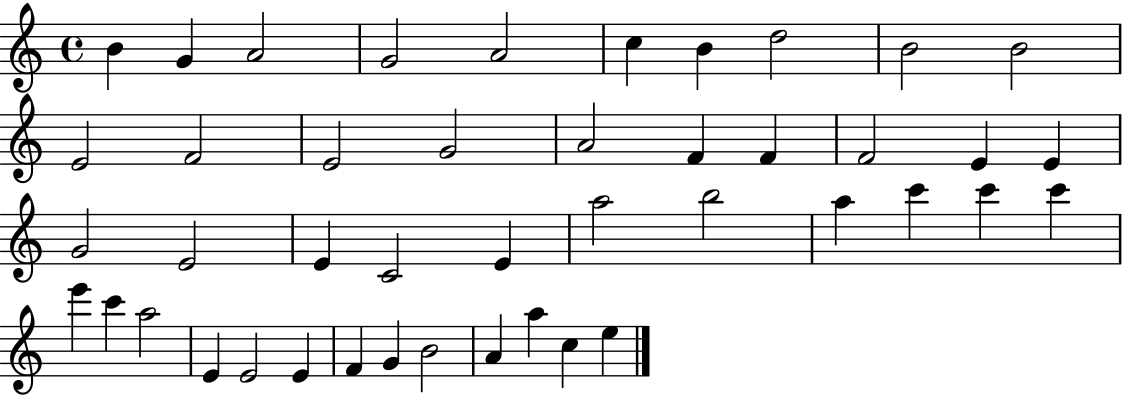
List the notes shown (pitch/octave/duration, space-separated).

B4/q G4/q A4/h G4/h A4/h C5/q B4/q D5/h B4/h B4/h E4/h F4/h E4/h G4/h A4/h F4/q F4/q F4/h E4/q E4/q G4/h E4/h E4/q C4/h E4/q A5/h B5/h A5/q C6/q C6/q C6/q E6/q C6/q A5/h E4/q E4/h E4/q F4/q G4/q B4/h A4/q A5/q C5/q E5/q